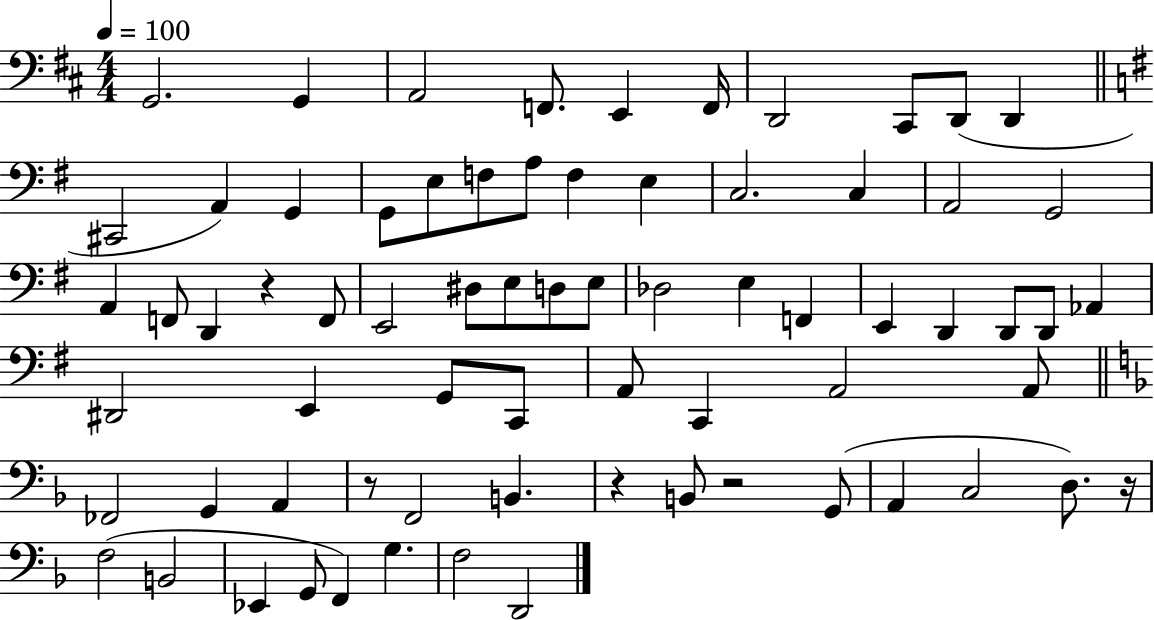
X:1
T:
M:4/4
L:1/8
Q:1/4=100
K:D clef=bass
G,,6 G,,2 | A,,4 =F,,3/2 E,,2 =F,,/2 | D,,4 C,, (D,, D,,2 ||
K:G clef=bass
^C,,4 A,,2) G,,2 | G,, E, =F, A, =F,2 E,2 | C,6 C,2 | A,,4 G,,4 |
A,,2 =F,, D,,2 z2 =F,, | E,,4 ^D, E, =D, E, | _D,4 E,2 =F,,2 | E,,2 D,,2 D,, D,, _A,,2 |
^D,,4 E,,2 G,, C,, | A,, C,,2 A,,4 A,, ||
K:F clef=bass
_F,,4 G,,2 A,,2 | z F,,4 =B,,3 | z2 =B,, z4 (G,, | A,,2 C,4 D,3/2) z/2 |
(F,4 =B,,4 | _E,,2 G,, F,,2) G,3 | F,4 D,,4 |]